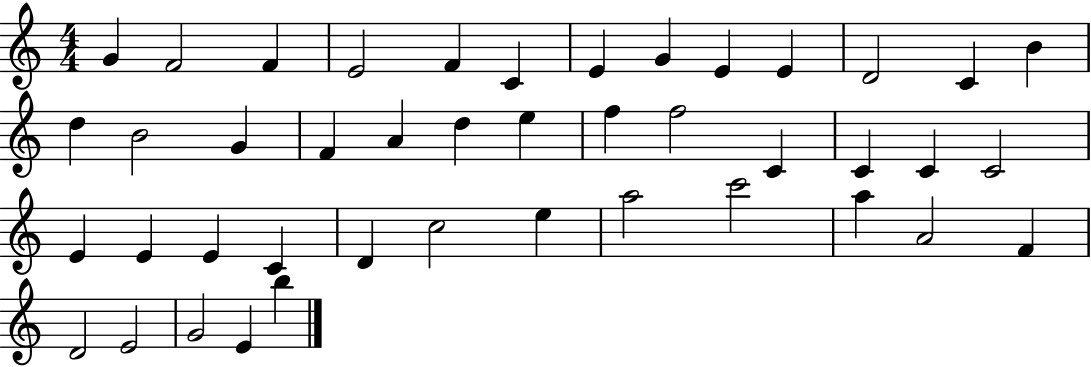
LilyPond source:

{
  \clef treble
  \numericTimeSignature
  \time 4/4
  \key c \major
  g'4 f'2 f'4 | e'2 f'4 c'4 | e'4 g'4 e'4 e'4 | d'2 c'4 b'4 | \break d''4 b'2 g'4 | f'4 a'4 d''4 e''4 | f''4 f''2 c'4 | c'4 c'4 c'2 | \break e'4 e'4 e'4 c'4 | d'4 c''2 e''4 | a''2 c'''2 | a''4 a'2 f'4 | \break d'2 e'2 | g'2 e'4 b''4 | \bar "|."
}